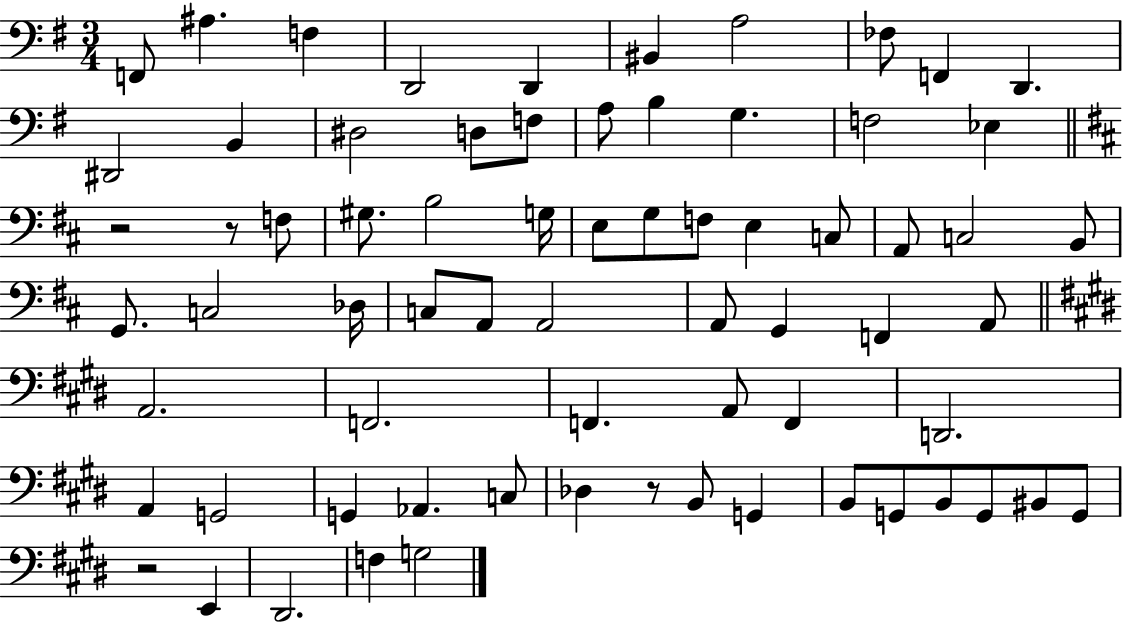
F2/e A#3/q. F3/q D2/h D2/q B#2/q A3/h Fb3/e F2/q D2/q. D#2/h B2/q D#3/h D3/e F3/e A3/e B3/q G3/q. F3/h Eb3/q R/h R/e F3/e G#3/e. B3/h G3/s E3/e G3/e F3/e E3/q C3/e A2/e C3/h B2/e G2/e. C3/h Db3/s C3/e A2/e A2/h A2/e G2/q F2/q A2/e A2/h. F2/h. F2/q. A2/e F2/q D2/h. A2/q G2/h G2/q Ab2/q. C3/e Db3/q R/e B2/e G2/q B2/e G2/e B2/e G2/e B#2/e G2/e R/h E2/q D#2/h. F3/q G3/h